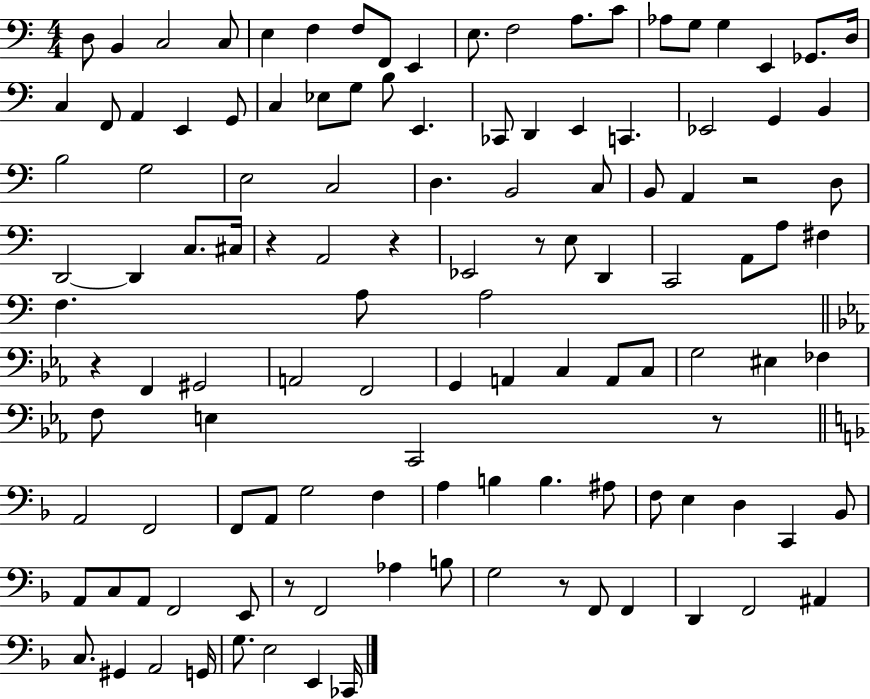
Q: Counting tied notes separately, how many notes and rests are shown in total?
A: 121